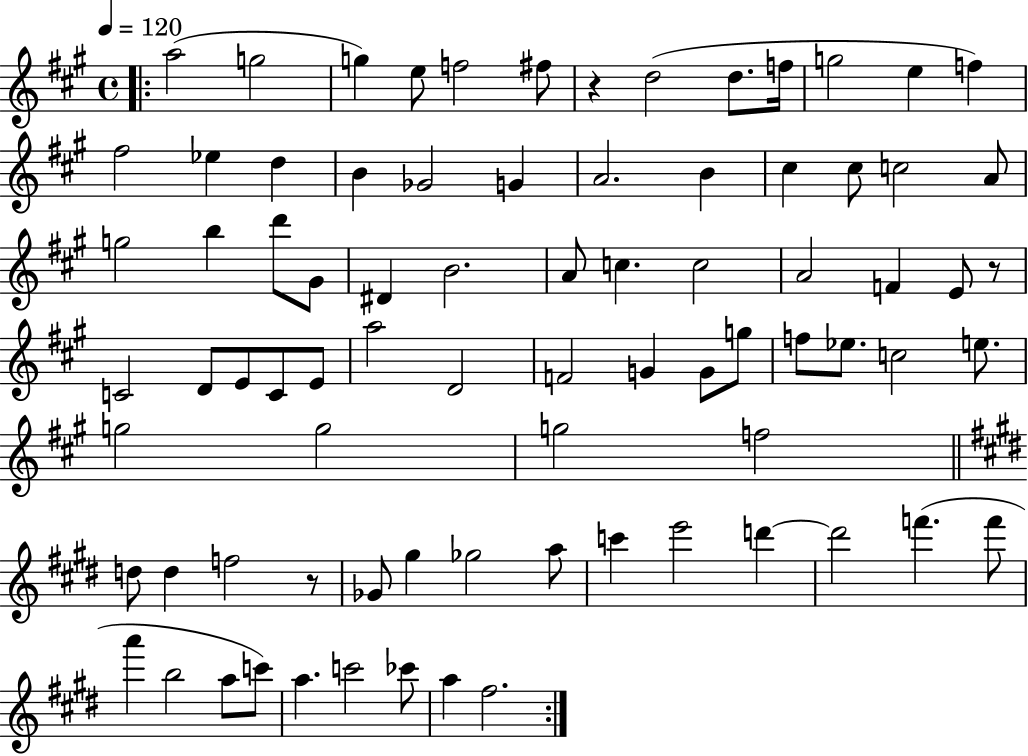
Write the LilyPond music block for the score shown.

{
  \clef treble
  \time 4/4
  \defaultTimeSignature
  \key a \major
  \tempo 4 = 120
  \repeat volta 2 { \bar ".|:" a''2( g''2 | g''4) e''8 f''2 fis''8 | r4 d''2( d''8. f''16 | g''2 e''4 f''4) | \break fis''2 ees''4 d''4 | b'4 ges'2 g'4 | a'2. b'4 | cis''4 cis''8 c''2 a'8 | \break g''2 b''4 d'''8 gis'8 | dis'4 b'2. | a'8 c''4. c''2 | a'2 f'4 e'8 r8 | \break c'2 d'8 e'8 c'8 e'8 | a''2 d'2 | f'2 g'4 g'8 g''8 | f''8 ees''8. c''2 e''8. | \break g''2 g''2 | g''2 f''2 | \bar "||" \break \key e \major d''8 d''4 f''2 r8 | ges'8 gis''4 ges''2 a''8 | c'''4 e'''2 d'''4~ | d'''2 f'''4.( f'''8 | \break a'''4 b''2 a''8 c'''8) | a''4. c'''2 ces'''8 | a''4 fis''2. | }
}